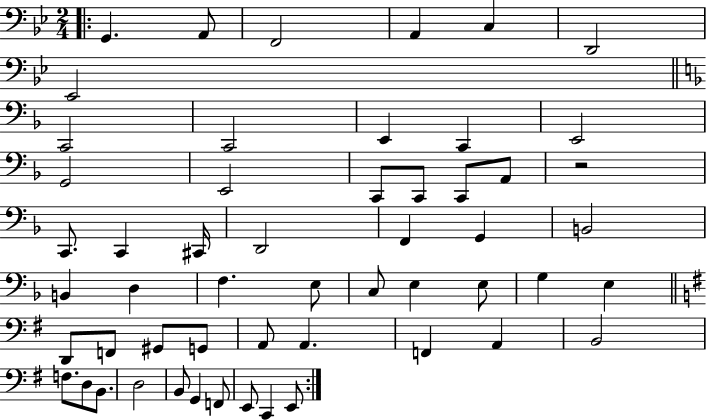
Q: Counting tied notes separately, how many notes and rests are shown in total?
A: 54